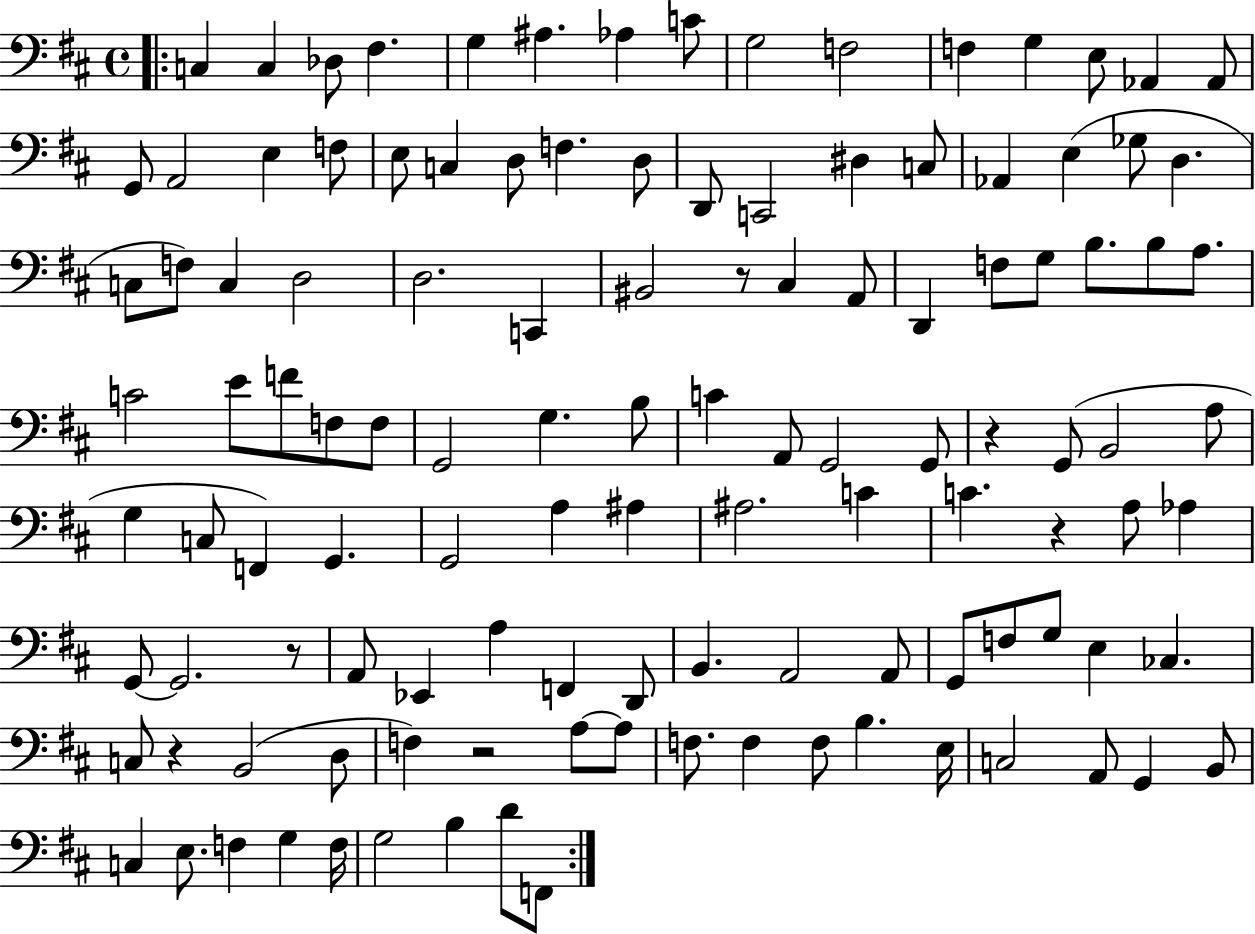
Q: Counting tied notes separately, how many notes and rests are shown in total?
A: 119